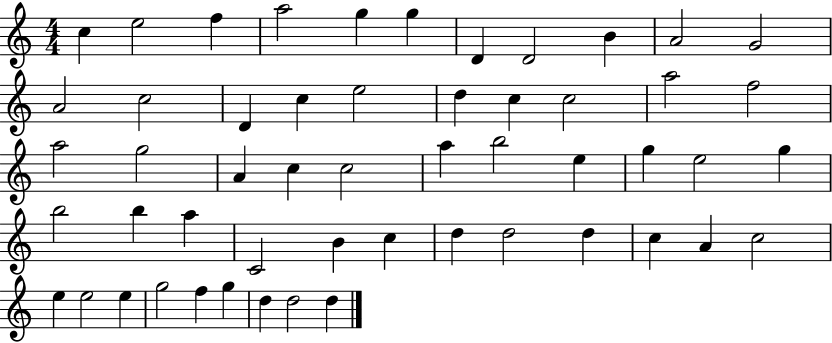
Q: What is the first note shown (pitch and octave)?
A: C5